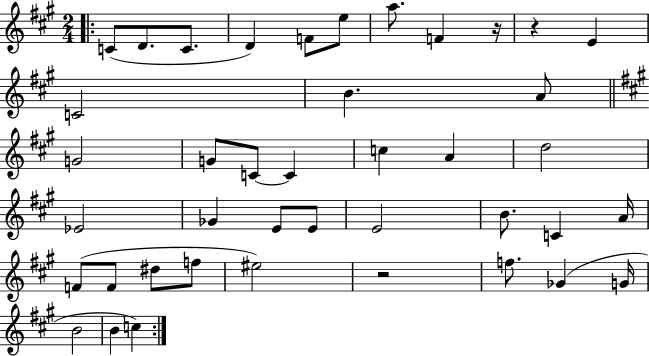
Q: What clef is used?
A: treble